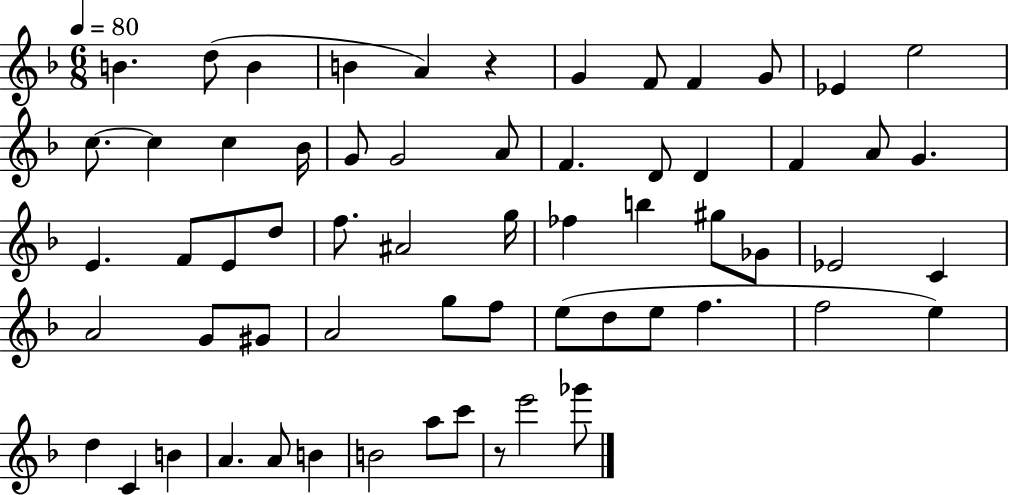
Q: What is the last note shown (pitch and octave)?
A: Gb6